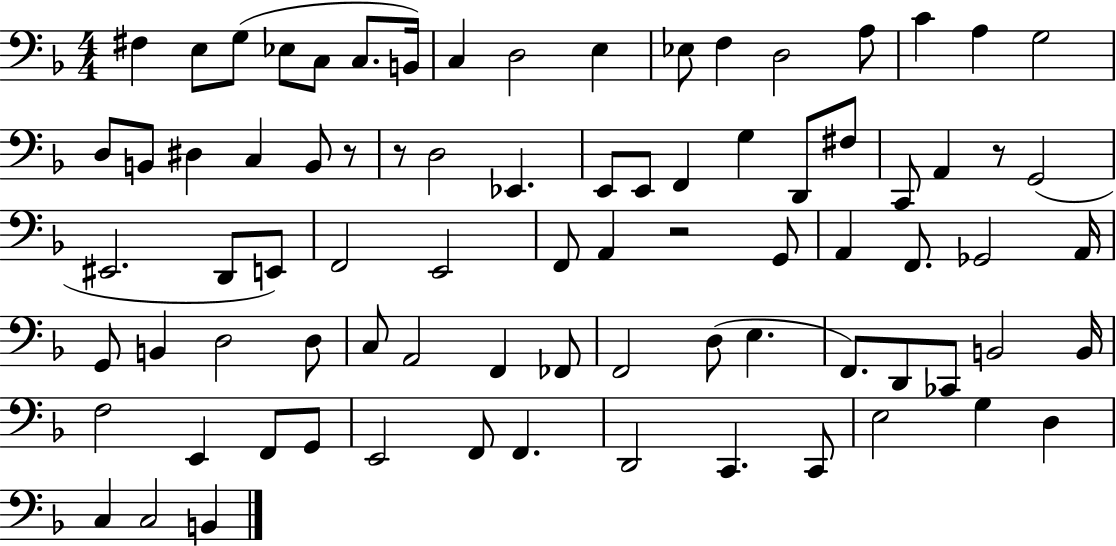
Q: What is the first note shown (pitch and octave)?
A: F#3